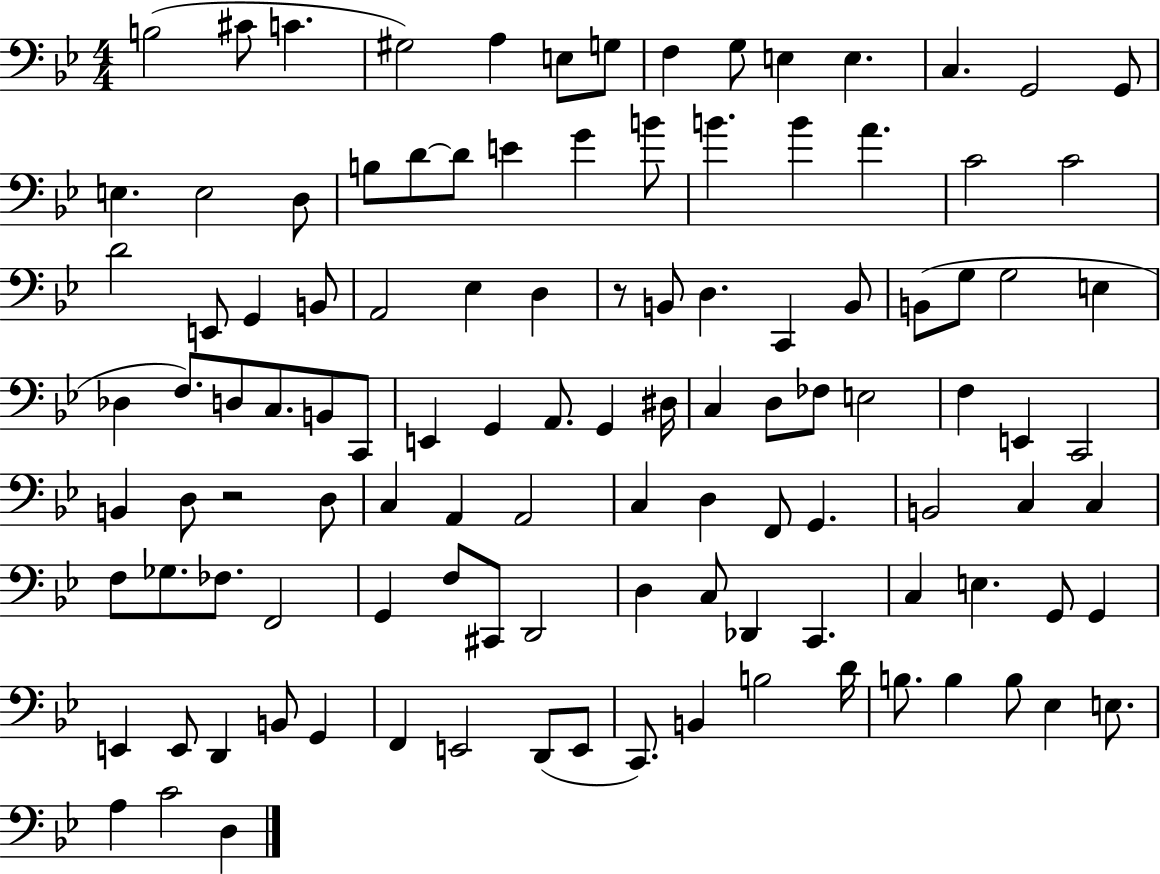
{
  \clef bass
  \numericTimeSignature
  \time 4/4
  \key bes \major
  b2( cis'8 c'4. | gis2) a4 e8 g8 | f4 g8 e4 e4. | c4. g,2 g,8 | \break e4. e2 d8 | b8 d'8~ d'8 e'4 g'4 b'8 | b'4. b'4 a'4. | c'2 c'2 | \break d'2 e,8 g,4 b,8 | a,2 ees4 d4 | r8 b,8 d4. c,4 b,8 | b,8( g8 g2 e4 | \break des4 f8.) d8 c8. b,8 c,8 | e,4 g,4 a,8. g,4 dis16 | c4 d8 fes8 e2 | f4 e,4 c,2 | \break b,4 d8 r2 d8 | c4 a,4 a,2 | c4 d4 f,8 g,4. | b,2 c4 c4 | \break f8 ges8. fes8. f,2 | g,4 f8 cis,8 d,2 | d4 c8 des,4 c,4. | c4 e4. g,8 g,4 | \break e,4 e,8 d,4 b,8 g,4 | f,4 e,2 d,8( e,8 | c,8.) b,4 b2 d'16 | b8. b4 b8 ees4 e8. | \break a4 c'2 d4 | \bar "|."
}